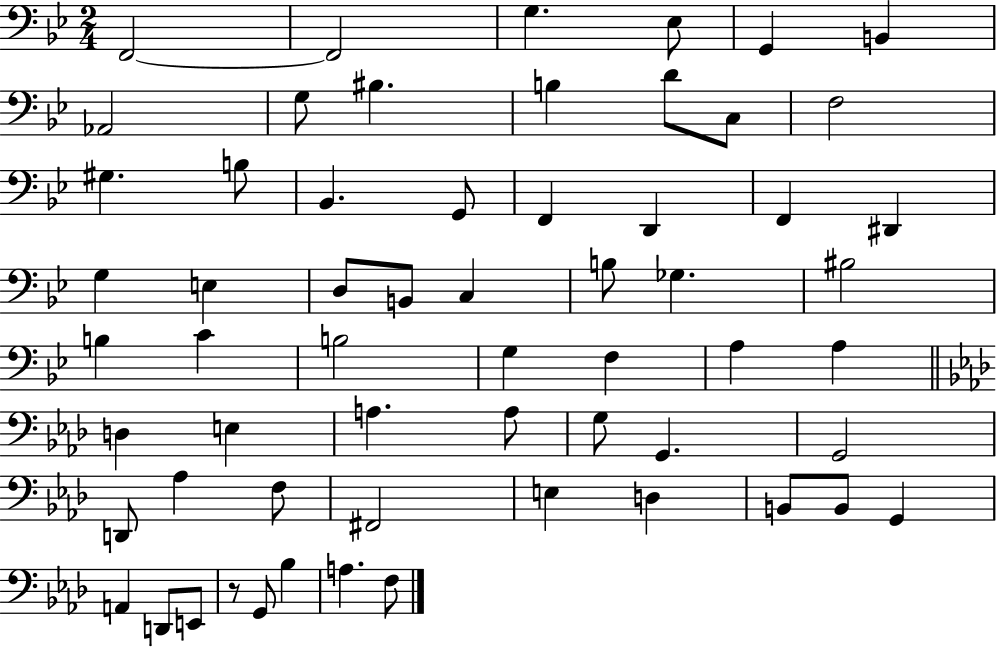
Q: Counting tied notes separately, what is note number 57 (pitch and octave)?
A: Bb3